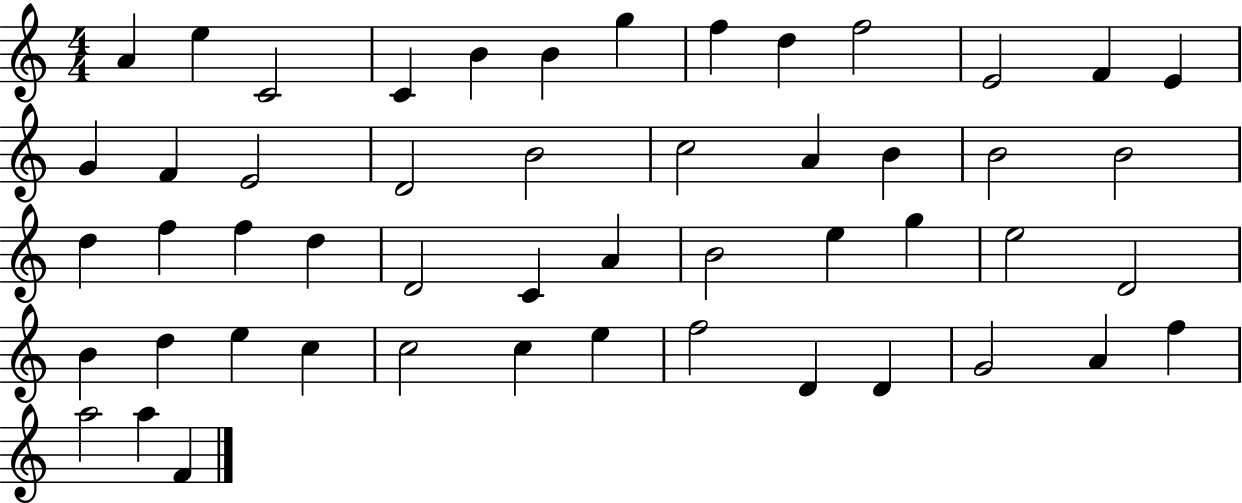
{
  \clef treble
  \numericTimeSignature
  \time 4/4
  \key c \major
  a'4 e''4 c'2 | c'4 b'4 b'4 g''4 | f''4 d''4 f''2 | e'2 f'4 e'4 | \break g'4 f'4 e'2 | d'2 b'2 | c''2 a'4 b'4 | b'2 b'2 | \break d''4 f''4 f''4 d''4 | d'2 c'4 a'4 | b'2 e''4 g''4 | e''2 d'2 | \break b'4 d''4 e''4 c''4 | c''2 c''4 e''4 | f''2 d'4 d'4 | g'2 a'4 f''4 | \break a''2 a''4 f'4 | \bar "|."
}